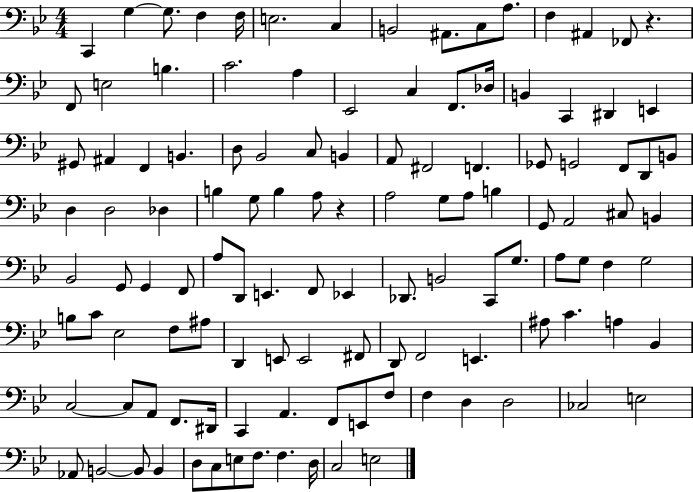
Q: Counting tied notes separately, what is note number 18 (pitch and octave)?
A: C4